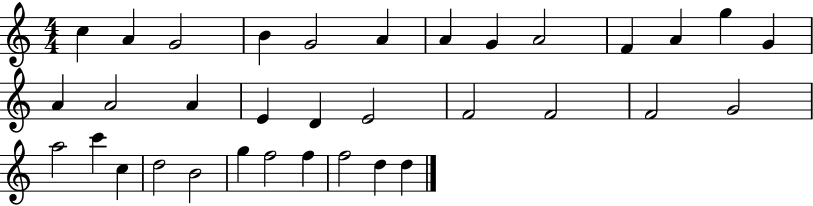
C5/q A4/q G4/h B4/q G4/h A4/q A4/q G4/q A4/h F4/q A4/q G5/q G4/q A4/q A4/h A4/q E4/q D4/q E4/h F4/h F4/h F4/h G4/h A5/h C6/q C5/q D5/h B4/h G5/q F5/h F5/q F5/h D5/q D5/q